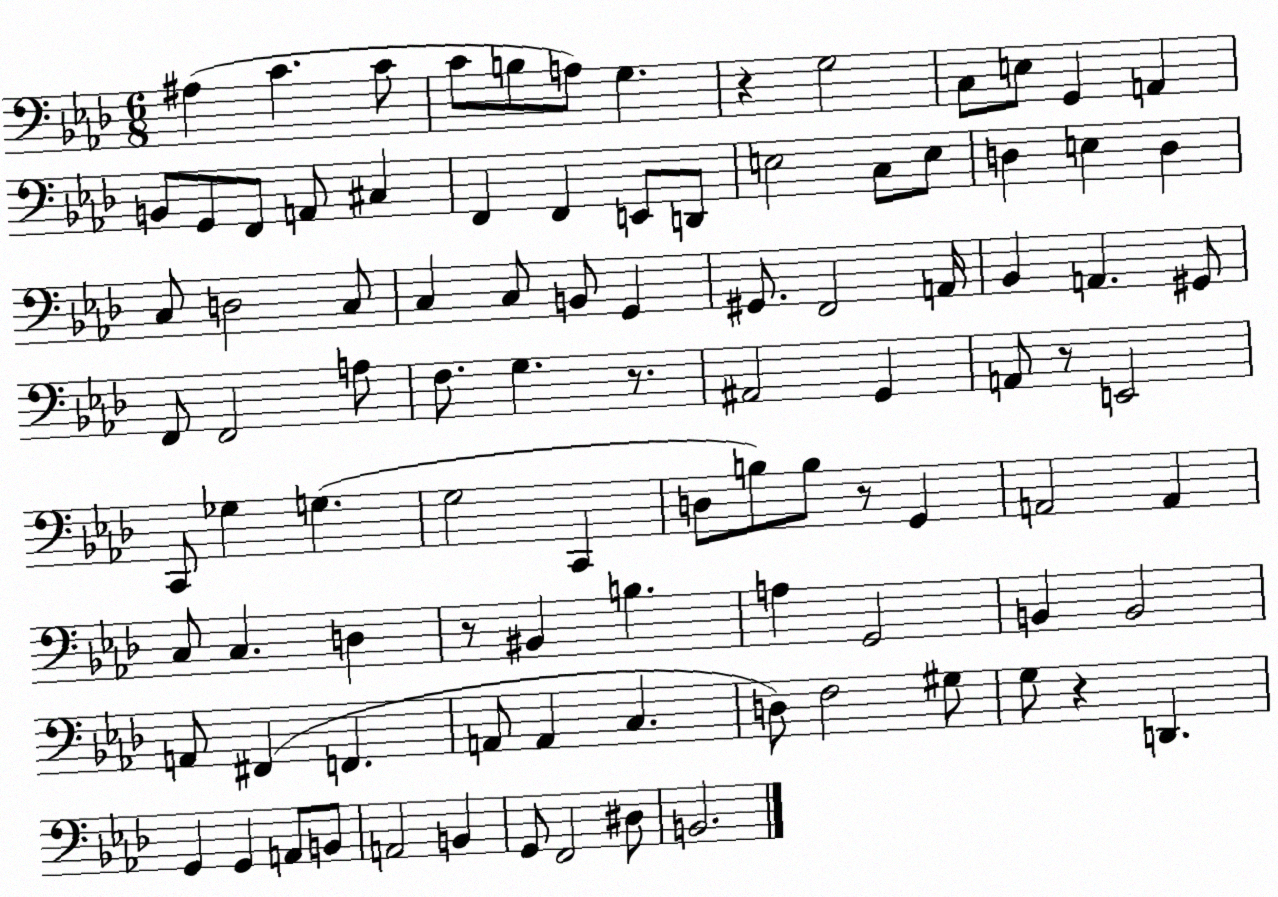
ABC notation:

X:1
T:
M:6/8
L:1/8
K:Ab clef=bass
(^A,2 C3 C | C =B, =A,) G,3 | z2 G,4 | C, =E, G,,2 =A,,2 |
=B,, G,, F,, =A,, ^C,2 | F,,2 F,,2 =E,, =D,, | =E,4 C, =E, | =D,2 =E,2 =D,2 |
C, =D,4 C, | C,2 C, =B,, G,,2 | ^G,,3/2 F,,4 =A,,/2 | B,,2 =A,,3 ^G,, |
F,, F,,4 =A, | F,3/2 G,3 z3/2 | ^A,,4 G,,2 | =A,, z =E,,4 |
C,, _G,2 (=G,3 | G,4 C,,2 | =D, =B,) =B, z G,,2 | =A,,4 =A,,2 |
C, C,3 =D,2 | z ^B,,2 =B,3 | =A,2 G,,4 | =B,,2 =B,,4 |
=A,, (^F,,2 =F,,3 | =A,, =A,,2 C,3 | =D,) F,4 ^G, | G, z2 =D,,3 |
G,,2 G,,2 =A,, =B,, | =A,,4 =B,,2 | G,, F,,4 ^D, | =B,,6 |]